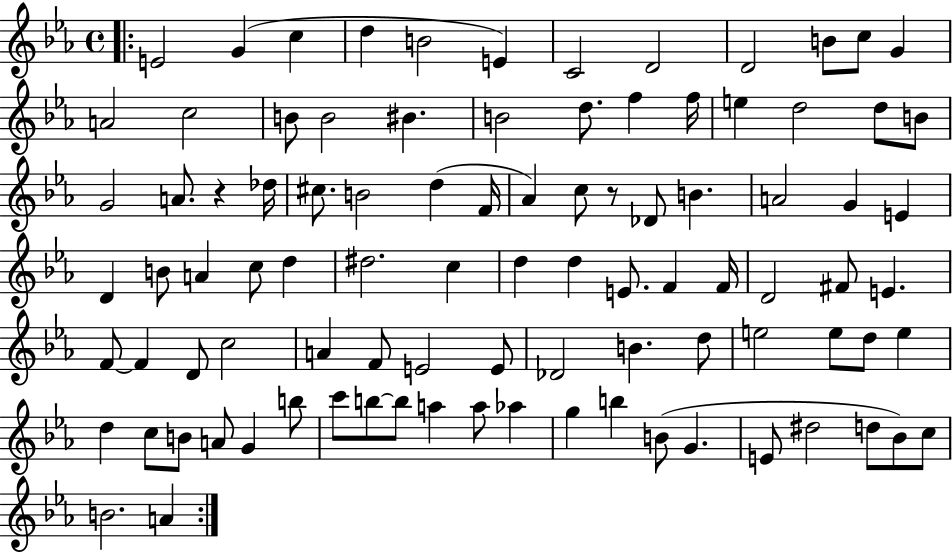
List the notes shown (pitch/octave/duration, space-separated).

E4/h G4/q C5/q D5/q B4/h E4/q C4/h D4/h D4/h B4/e C5/e G4/q A4/h C5/h B4/e B4/h B#4/q. B4/h D5/e. F5/q F5/s E5/q D5/h D5/e B4/e G4/h A4/e. R/q Db5/s C#5/e. B4/h D5/q F4/s Ab4/q C5/e R/e Db4/e B4/q. A4/h G4/q E4/q D4/q B4/e A4/q C5/e D5/q D#5/h. C5/q D5/q D5/q E4/e. F4/q F4/s D4/h F#4/e E4/q. F4/e F4/q D4/e C5/h A4/q F4/e E4/h E4/e Db4/h B4/q. D5/e E5/h E5/e D5/e E5/q D5/q C5/e B4/e A4/e G4/q B5/e C6/e B5/e B5/e A5/q A5/e Ab5/q G5/q B5/q B4/e G4/q. E4/e D#5/h D5/e Bb4/e C5/e B4/h. A4/q